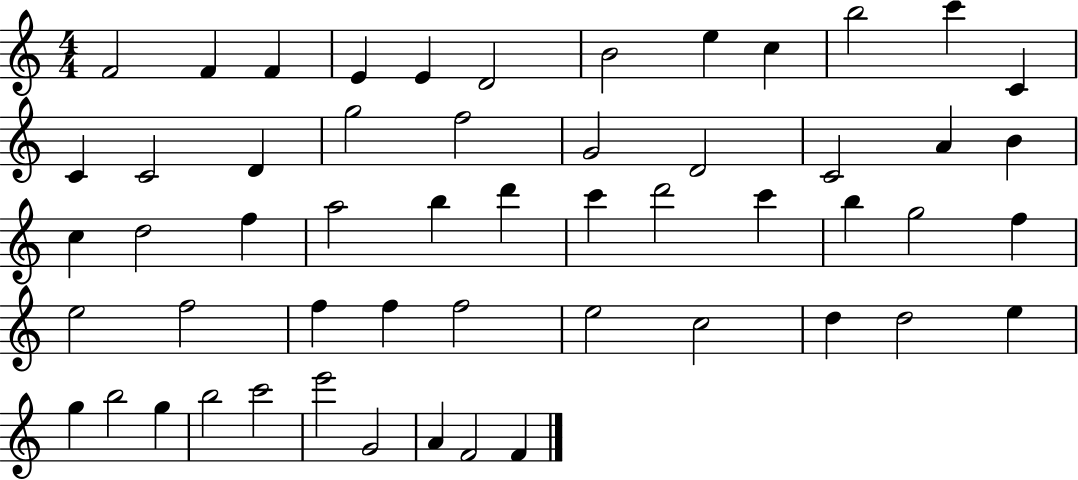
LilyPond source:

{
  \clef treble
  \numericTimeSignature
  \time 4/4
  \key c \major
  f'2 f'4 f'4 | e'4 e'4 d'2 | b'2 e''4 c''4 | b''2 c'''4 c'4 | \break c'4 c'2 d'4 | g''2 f''2 | g'2 d'2 | c'2 a'4 b'4 | \break c''4 d''2 f''4 | a''2 b''4 d'''4 | c'''4 d'''2 c'''4 | b''4 g''2 f''4 | \break e''2 f''2 | f''4 f''4 f''2 | e''2 c''2 | d''4 d''2 e''4 | \break g''4 b''2 g''4 | b''2 c'''2 | e'''2 g'2 | a'4 f'2 f'4 | \break \bar "|."
}